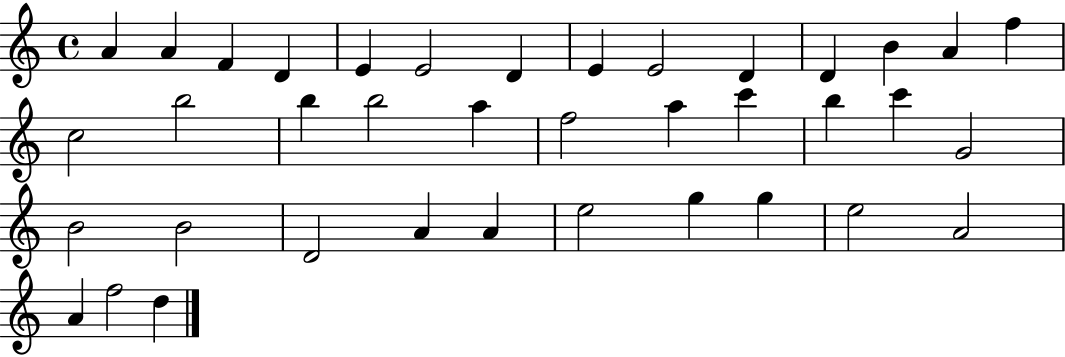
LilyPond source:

{
  \clef treble
  \time 4/4
  \defaultTimeSignature
  \key c \major
  a'4 a'4 f'4 d'4 | e'4 e'2 d'4 | e'4 e'2 d'4 | d'4 b'4 a'4 f''4 | \break c''2 b''2 | b''4 b''2 a''4 | f''2 a''4 c'''4 | b''4 c'''4 g'2 | \break b'2 b'2 | d'2 a'4 a'4 | e''2 g''4 g''4 | e''2 a'2 | \break a'4 f''2 d''4 | \bar "|."
}